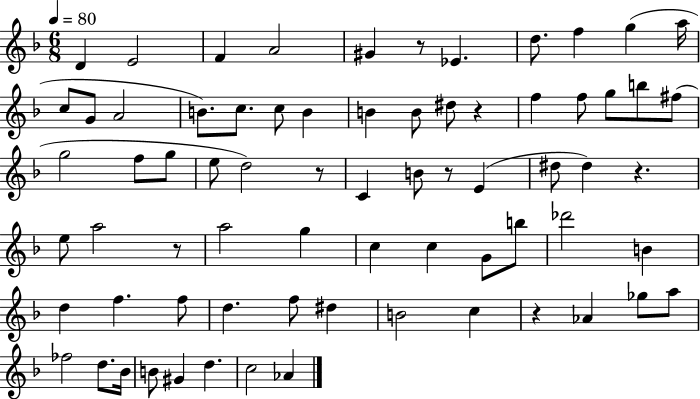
{
  \clef treble
  \numericTimeSignature
  \time 6/8
  \key f \major
  \tempo 4 = 80
  d'4 e'2 | f'4 a'2 | gis'4 r8 ees'4. | d''8. f''4 g''4( a''16 | \break c''8 g'8 a'2 | b'8.) c''8. c''8 b'4 | b'4 b'8 dis''8 r4 | f''4 f''8 g''8 b''8 fis''8( | \break g''2 f''8 g''8 | e''8 d''2) r8 | c'4 b'8 r8 e'4( | dis''8 dis''4) r4. | \break e''8 a''2 r8 | a''2 g''4 | c''4 c''4 g'8 b''8 | des'''2 b'4 | \break d''4 f''4. f''8 | d''4. f''8 dis''4 | b'2 c''4 | r4 aes'4 ges''8 a''8 | \break fes''2 d''8. bes'16 | b'8 gis'4 d''4. | c''2 aes'4 | \bar "|."
}